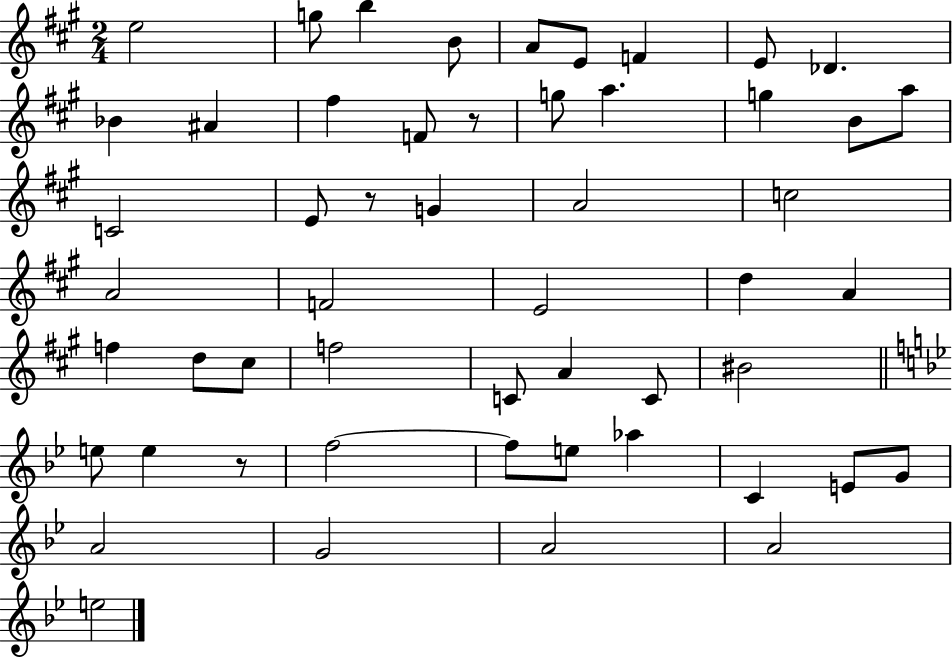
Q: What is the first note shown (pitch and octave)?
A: E5